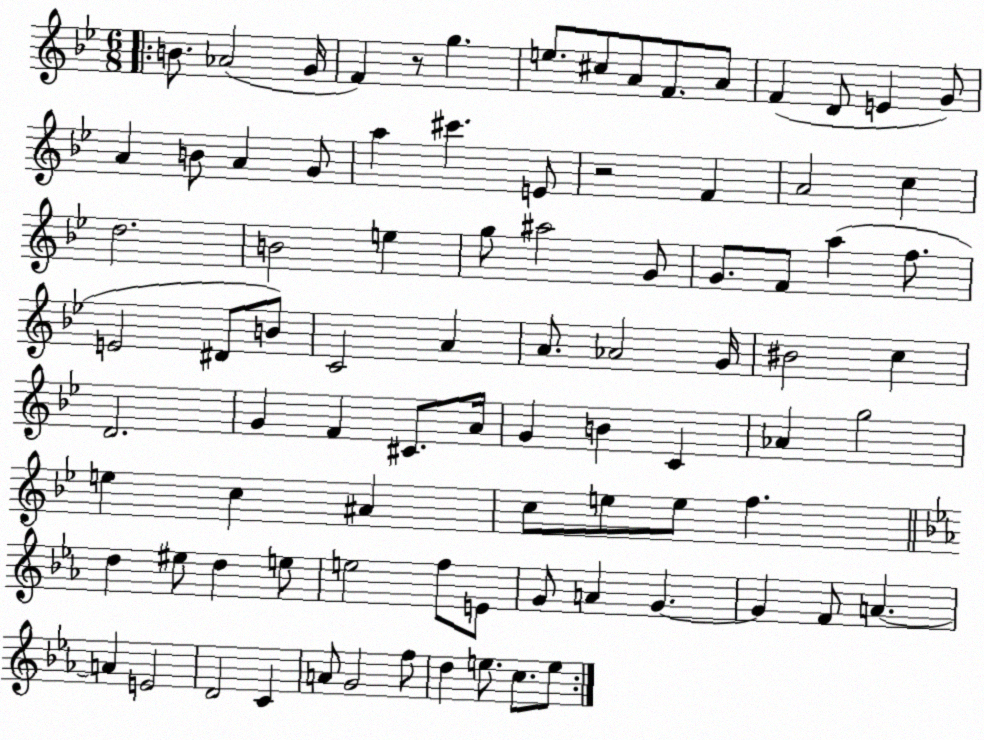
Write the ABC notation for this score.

X:1
T:
M:6/8
L:1/8
K:Bb
|: =B3/2 (_A4 G/2 | F2) z g3 | =e3/2 ^c A F3/2 A | (F2 D =E2 G) |
A2 =B A2 G | a2 ^c'3 =E | z4 F2 | A4 c2 |
d6 | =B4 =e2 | g ^a4 G | G3/2 F (a2 f3/2 |
=E4 ^D =B) | C4 A2 | A3/2 _A4 G/2 | ^B4 c2 |
D6 | G2 F2 ^C3/2 A/2 | G2 =B2 C2 | _A2 g4 |
=e2 c2 ^A2 | c =e =e f3 ||
K:Eb
d2 ^e d2 =e | =e4 f =E | G =A2 G3- | G2 F =A3- |
=A2 =E4 | D4 C2 | =A G4 f | d2 =e3/2 c3/2 =e :|